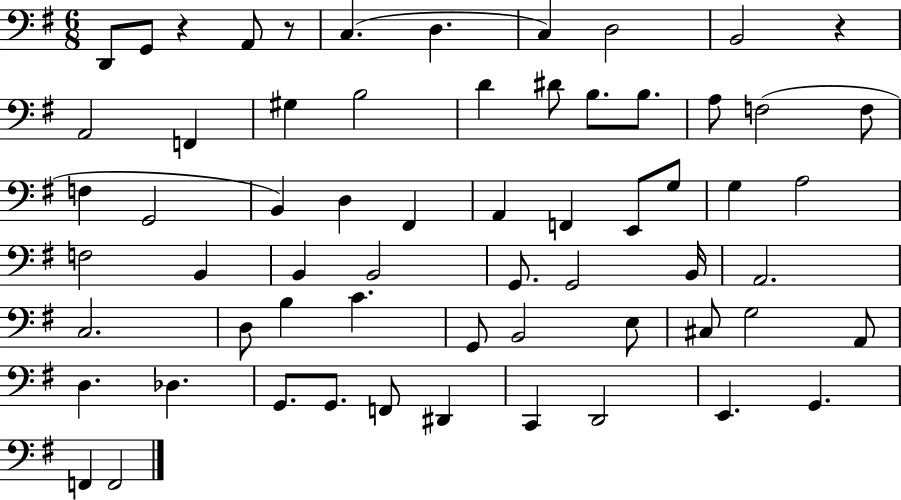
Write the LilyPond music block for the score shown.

{
  \clef bass
  \numericTimeSignature
  \time 6/8
  \key g \major
  d,8 g,8 r4 a,8 r8 | c4.( d4. | c4) d2 | b,2 r4 | \break a,2 f,4 | gis4 b2 | d'4 dis'8 b8. b8. | a8 f2( f8 | \break f4 g,2 | b,4) d4 fis,4 | a,4 f,4 e,8 g8 | g4 a2 | \break f2 b,4 | b,4 b,2 | g,8. g,2 b,16 | a,2. | \break c2. | d8 b4 c'4. | g,8 b,2 e8 | cis8 g2 a,8 | \break d4. des4. | g,8. g,8. f,8 dis,4 | c,4 d,2 | e,4. g,4. | \break f,4 f,2 | \bar "|."
}